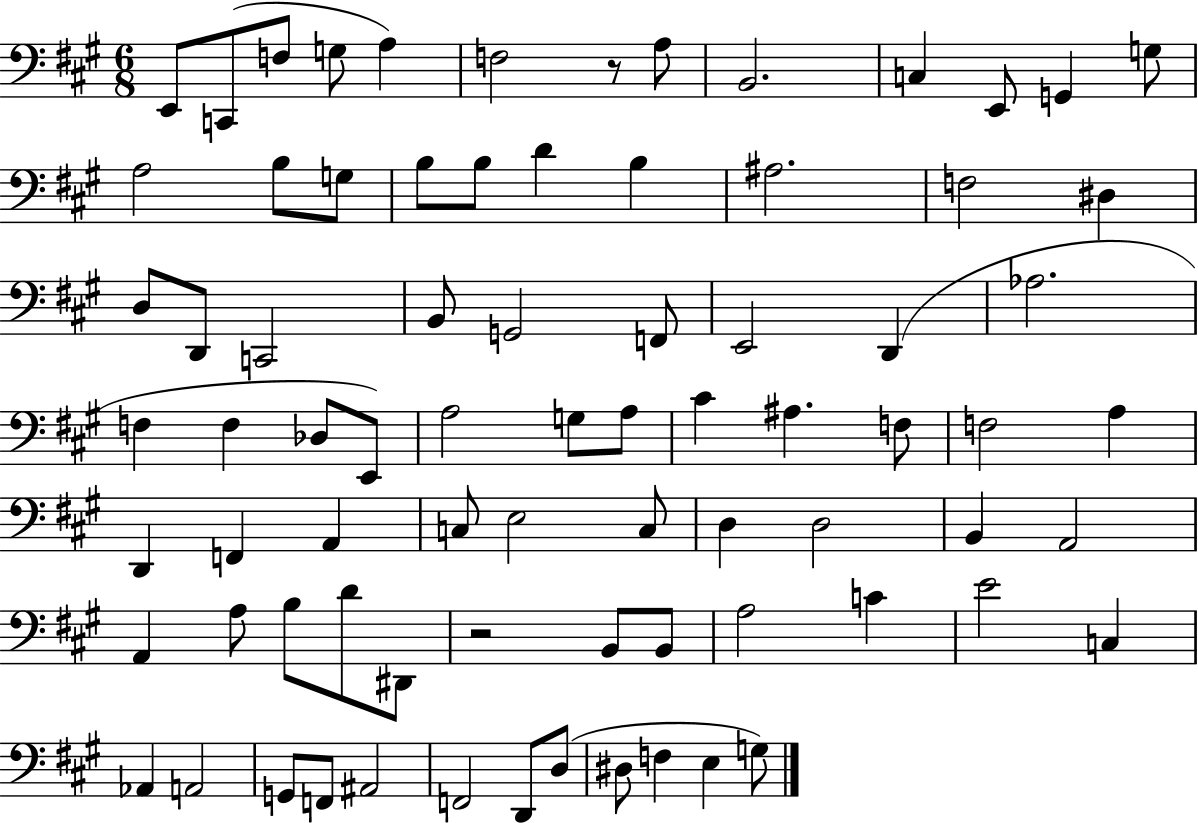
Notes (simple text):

E2/e C2/e F3/e G3/e A3/q F3/h R/e A3/e B2/h. C3/q E2/e G2/q G3/e A3/h B3/e G3/e B3/e B3/e D4/q B3/q A#3/h. F3/h D#3/q D3/e D2/e C2/h B2/e G2/h F2/e E2/h D2/q Ab3/h. F3/q F3/q Db3/e E2/e A3/h G3/e A3/e C#4/q A#3/q. F3/e F3/h A3/q D2/q F2/q A2/q C3/e E3/h C3/e D3/q D3/h B2/q A2/h A2/q A3/e B3/e D4/e D#2/e R/h B2/e B2/e A3/h C4/q E4/h C3/q Ab2/q A2/h G2/e F2/e A#2/h F2/h D2/e D3/e D#3/e F3/q E3/q G3/e